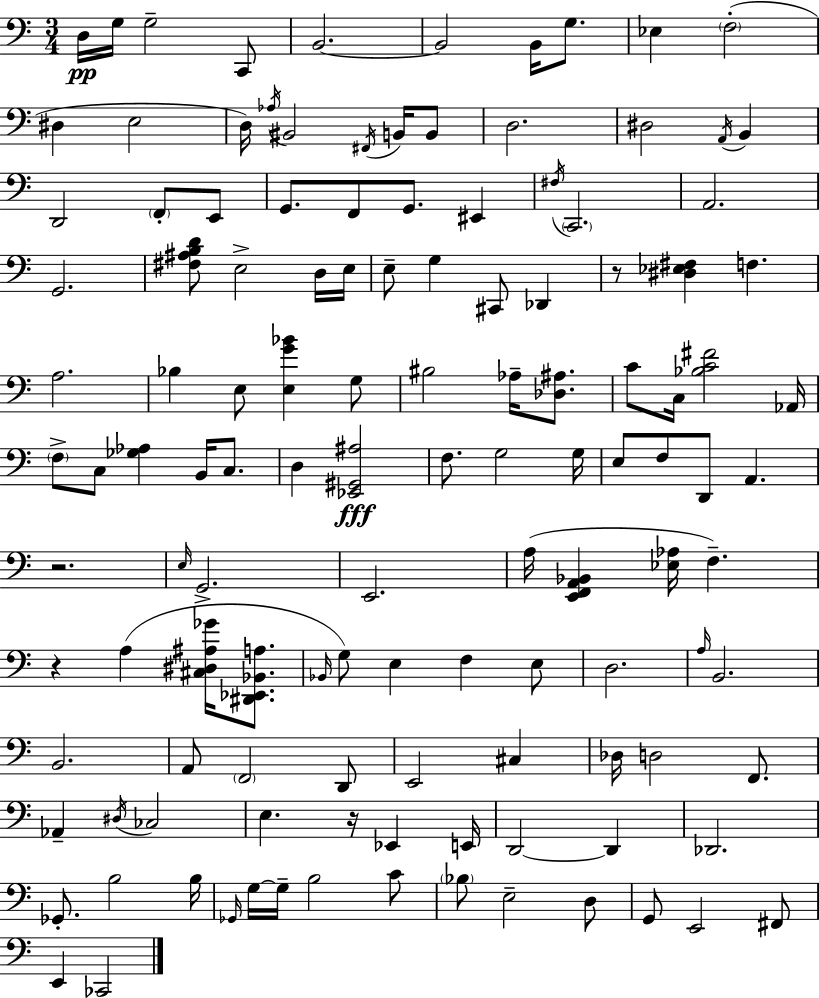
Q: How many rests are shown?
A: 4